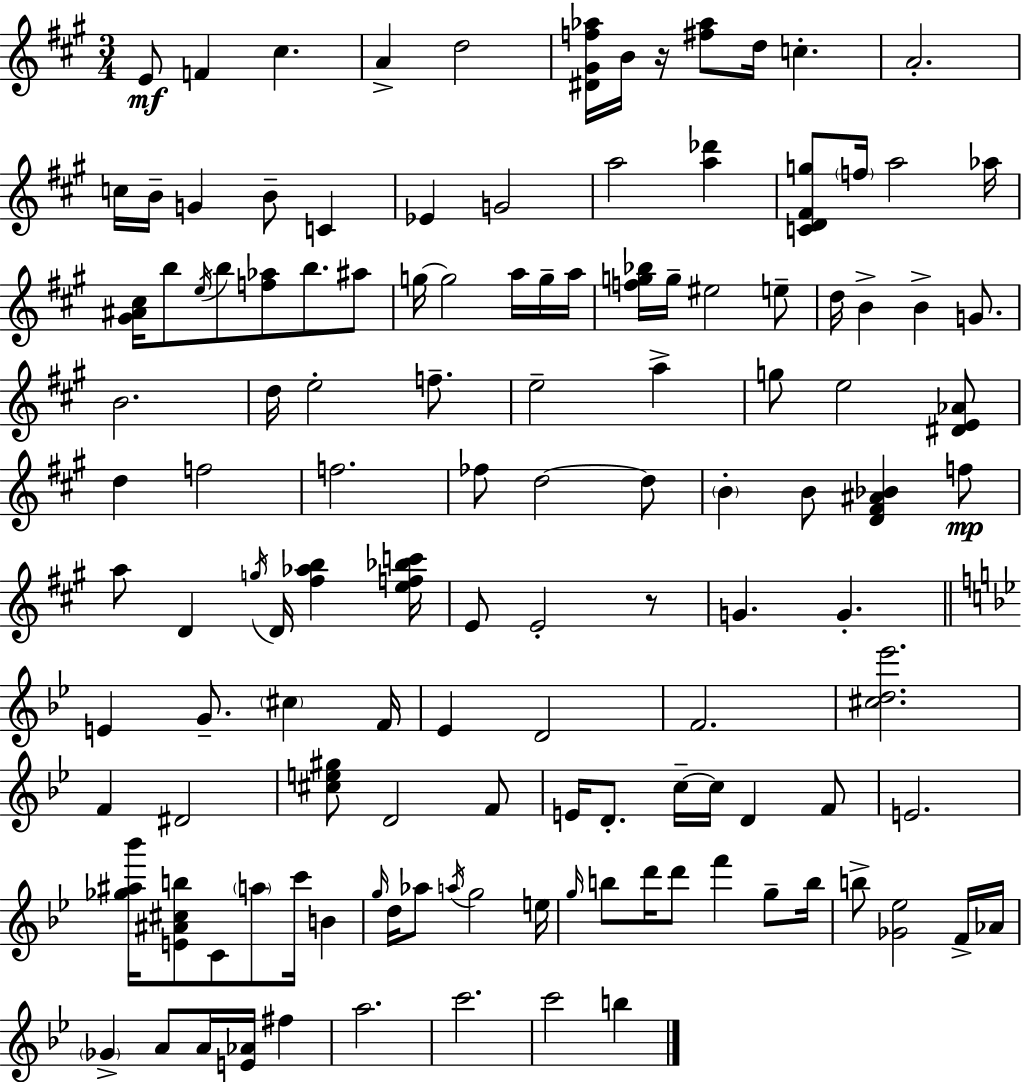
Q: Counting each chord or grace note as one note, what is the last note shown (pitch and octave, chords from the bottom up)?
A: B5